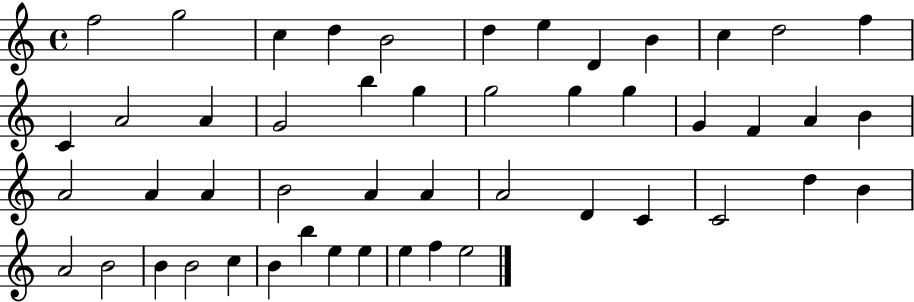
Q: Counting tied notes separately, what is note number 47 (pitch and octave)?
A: E5